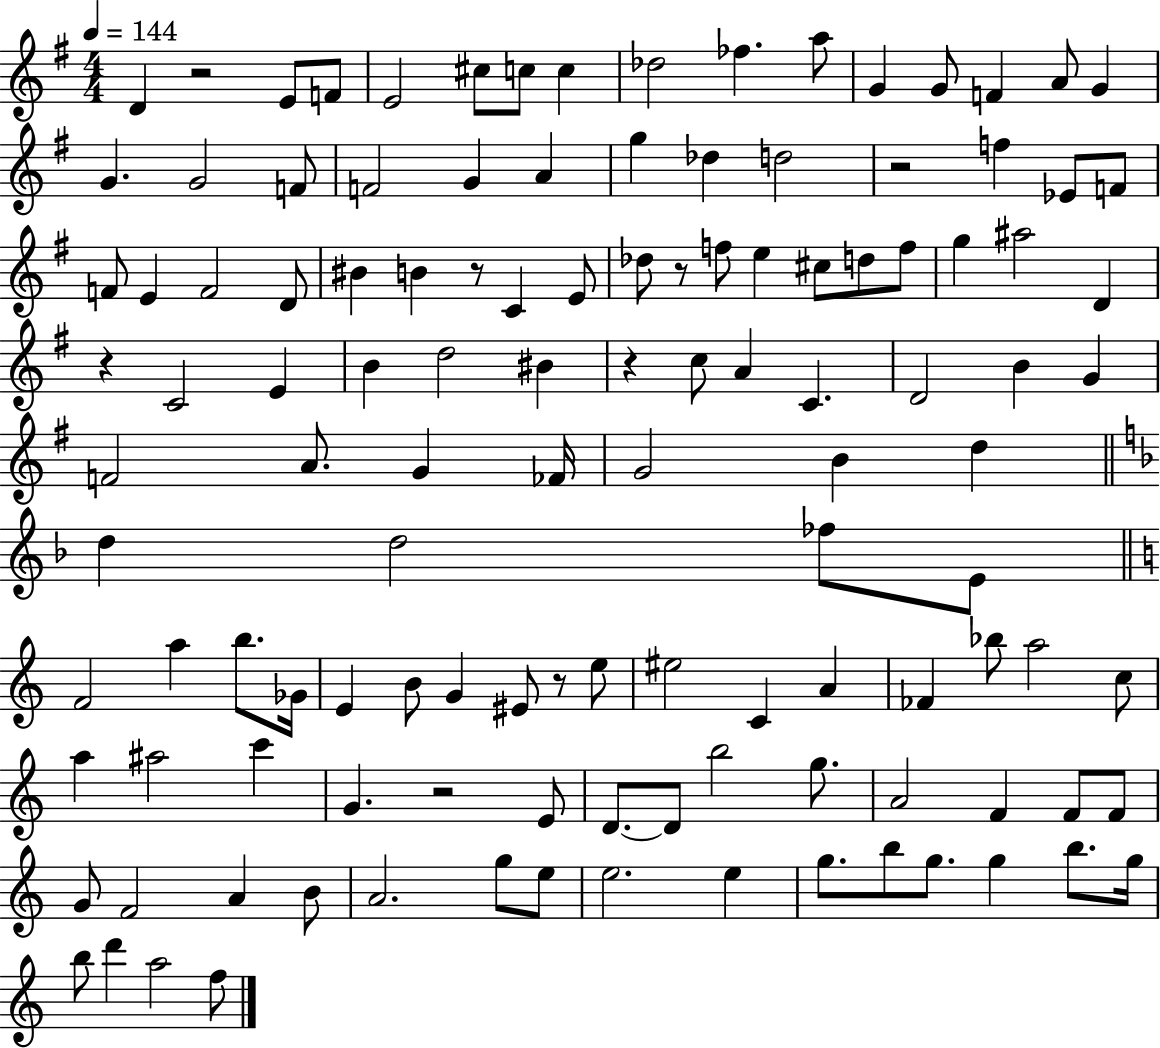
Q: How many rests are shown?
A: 8